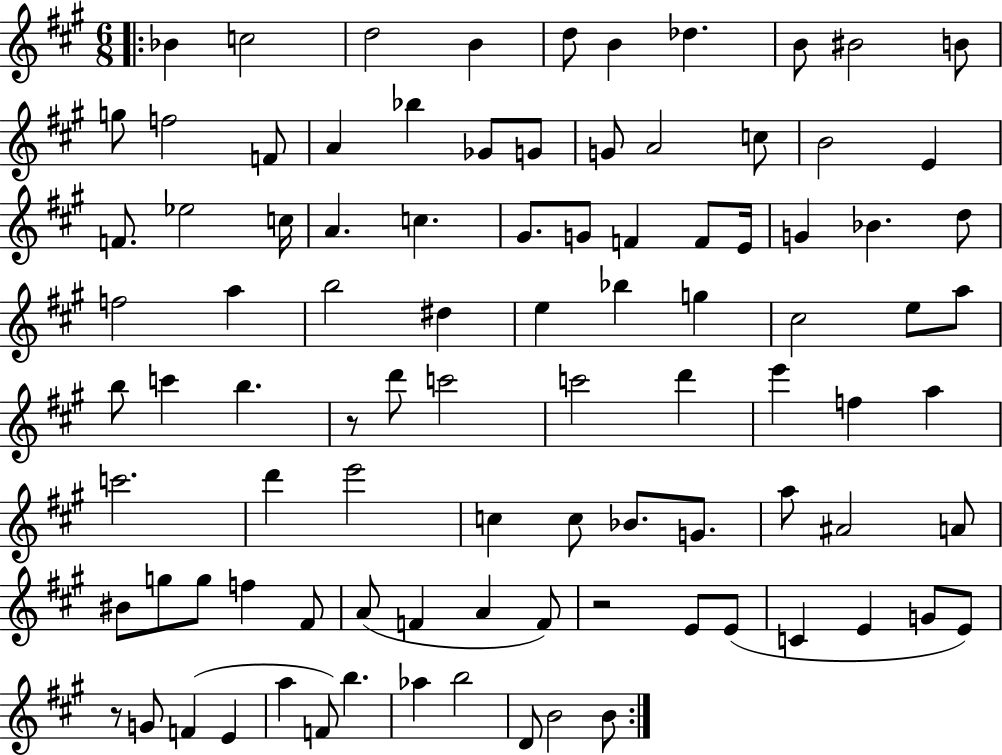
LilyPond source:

{
  \clef treble
  \numericTimeSignature
  \time 6/8
  \key a \major
  \repeat volta 2 { \bar ".|:" bes'4 c''2 | d''2 b'4 | d''8 b'4 des''4. | b'8 bis'2 b'8 | \break g''8 f''2 f'8 | a'4 bes''4 ges'8 g'8 | g'8 a'2 c''8 | b'2 e'4 | \break f'8. ees''2 c''16 | a'4. c''4. | gis'8. g'8 f'4 f'8 e'16 | g'4 bes'4. d''8 | \break f''2 a''4 | b''2 dis''4 | e''4 bes''4 g''4 | cis''2 e''8 a''8 | \break b''8 c'''4 b''4. | r8 d'''8 c'''2 | c'''2 d'''4 | e'''4 f''4 a''4 | \break c'''2. | d'''4 e'''2 | c''4 c''8 bes'8. g'8. | a''8 ais'2 a'8 | \break bis'8 g''8 g''8 f''4 fis'8 | a'8( f'4 a'4 f'8) | r2 e'8 e'8( | c'4 e'4 g'8 e'8) | \break r8 g'8 f'4( e'4 | a''4 f'8) b''4. | aes''4 b''2 | d'8 b'2 b'8 | \break }
}